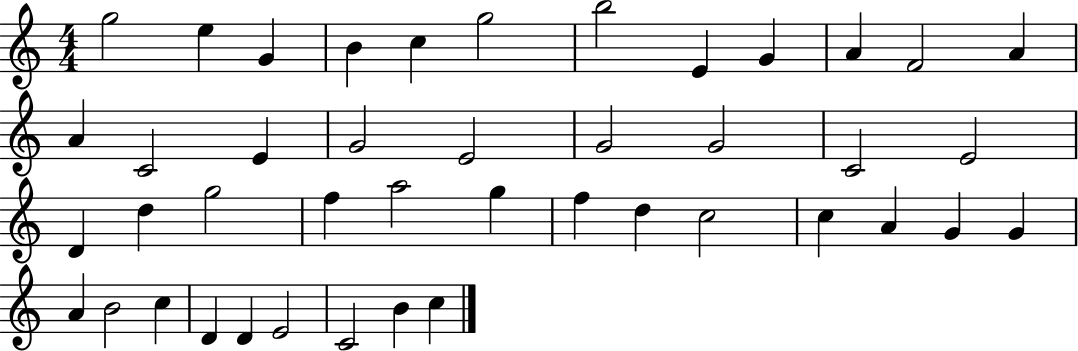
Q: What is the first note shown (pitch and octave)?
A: G5